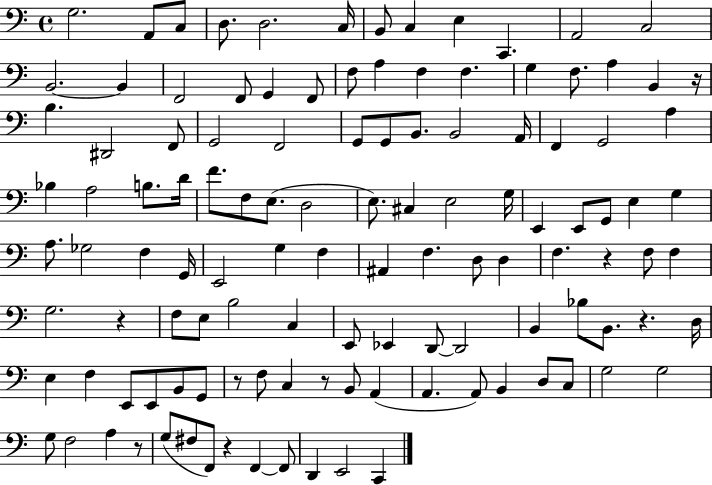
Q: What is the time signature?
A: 4/4